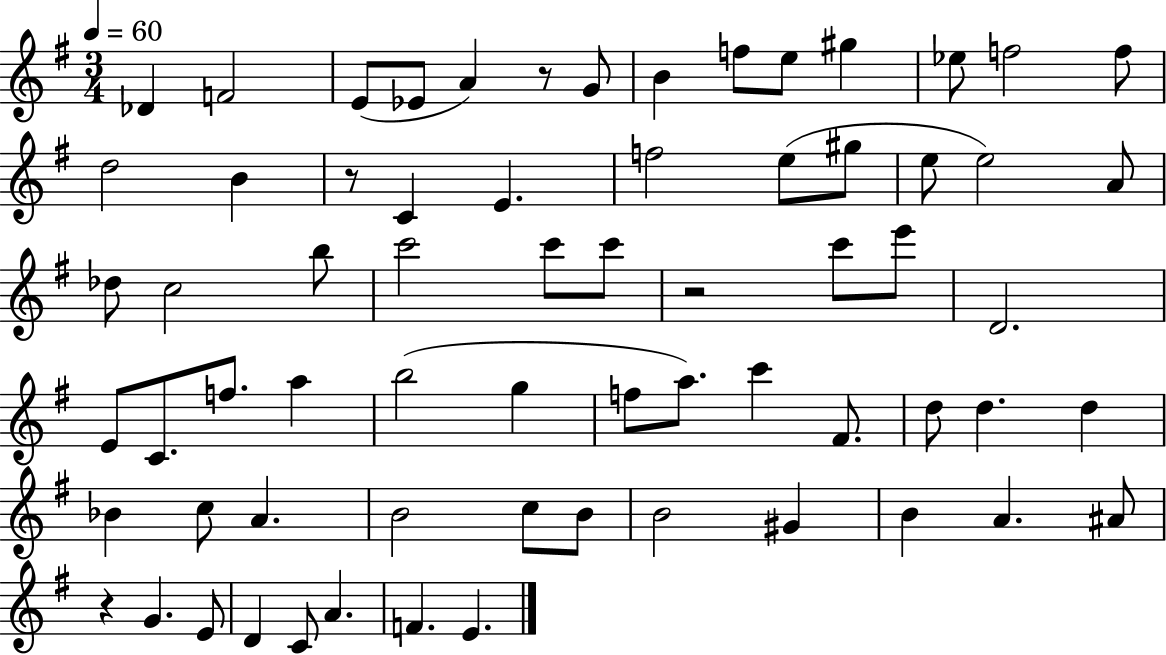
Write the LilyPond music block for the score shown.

{
  \clef treble
  \numericTimeSignature
  \time 3/4
  \key g \major
  \tempo 4 = 60
  des'4 f'2 | e'8( ees'8 a'4) r8 g'8 | b'4 f''8 e''8 gis''4 | ees''8 f''2 f''8 | \break d''2 b'4 | r8 c'4 e'4. | f''2 e''8( gis''8 | e''8 e''2) a'8 | \break des''8 c''2 b''8 | c'''2 c'''8 c'''8 | r2 c'''8 e'''8 | d'2. | \break e'8 c'8. f''8. a''4 | b''2( g''4 | f''8 a''8.) c'''4 fis'8. | d''8 d''4. d''4 | \break bes'4 c''8 a'4. | b'2 c''8 b'8 | b'2 gis'4 | b'4 a'4. ais'8 | \break r4 g'4. e'8 | d'4 c'8 a'4. | f'4. e'4. | \bar "|."
}